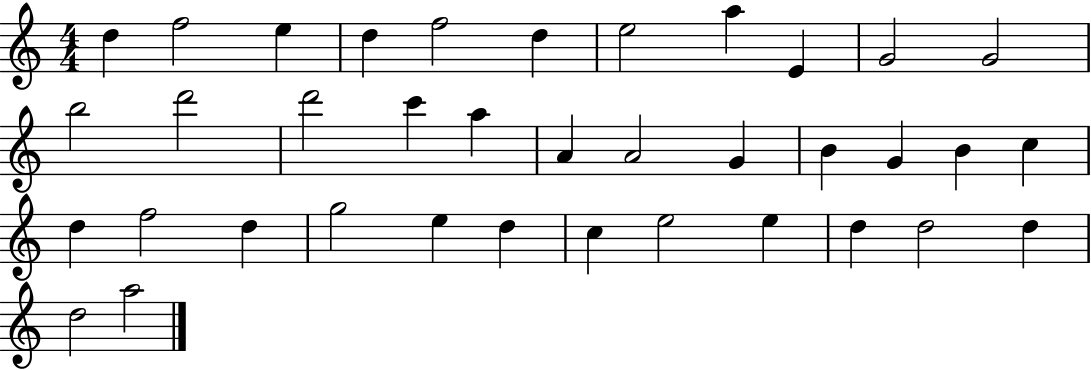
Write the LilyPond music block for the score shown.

{
  \clef treble
  \numericTimeSignature
  \time 4/4
  \key c \major
  d''4 f''2 e''4 | d''4 f''2 d''4 | e''2 a''4 e'4 | g'2 g'2 | \break b''2 d'''2 | d'''2 c'''4 a''4 | a'4 a'2 g'4 | b'4 g'4 b'4 c''4 | \break d''4 f''2 d''4 | g''2 e''4 d''4 | c''4 e''2 e''4 | d''4 d''2 d''4 | \break d''2 a''2 | \bar "|."
}